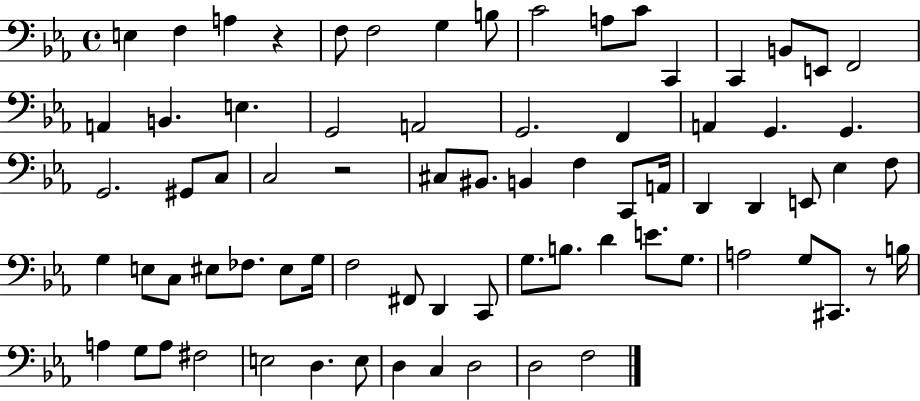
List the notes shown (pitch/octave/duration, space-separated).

E3/q F3/q A3/q R/q F3/e F3/h G3/q B3/e C4/h A3/e C4/e C2/q C2/q B2/e E2/e F2/h A2/q B2/q. E3/q. G2/h A2/h G2/h. F2/q A2/q G2/q. G2/q. G2/h. G#2/e C3/e C3/h R/h C#3/e B#2/e. B2/q F3/q C2/e A2/s D2/q D2/q E2/e Eb3/q F3/e G3/q E3/e C3/e E#3/e Fb3/e. E#3/e G3/s F3/h F#2/e D2/q C2/e G3/e. B3/e. D4/q E4/e. G3/e. A3/h G3/e C#2/e. R/e B3/s A3/q G3/e A3/e F#3/h E3/h D3/q. E3/e D3/q C3/q D3/h D3/h F3/h